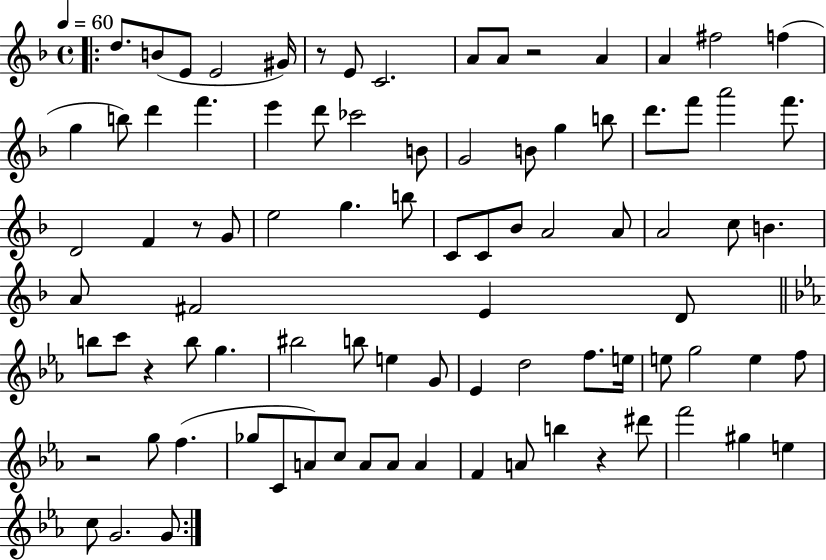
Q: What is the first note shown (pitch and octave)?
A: D5